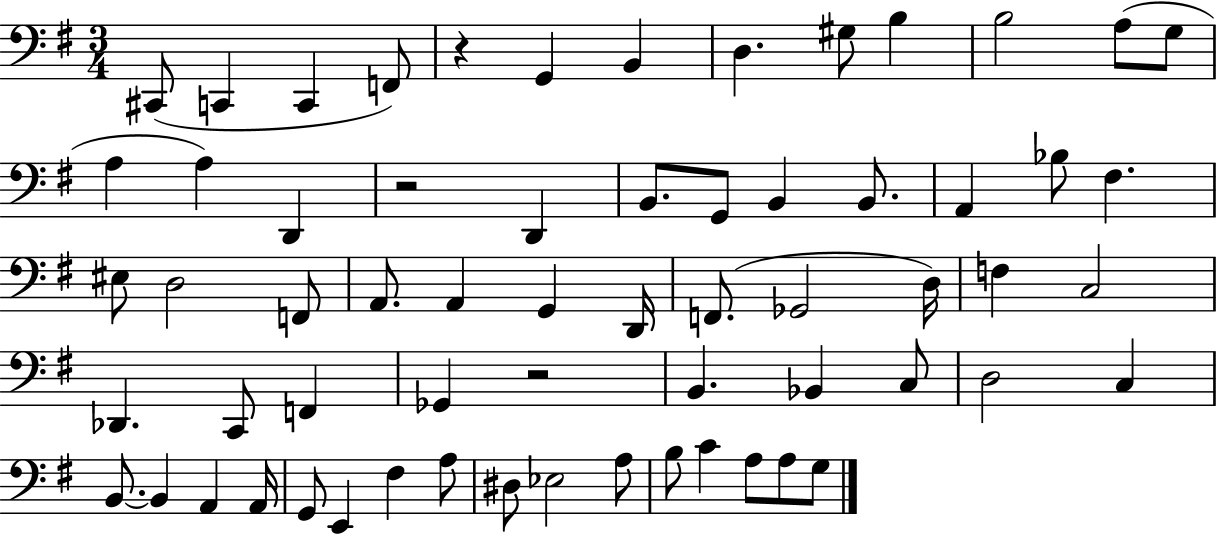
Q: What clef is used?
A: bass